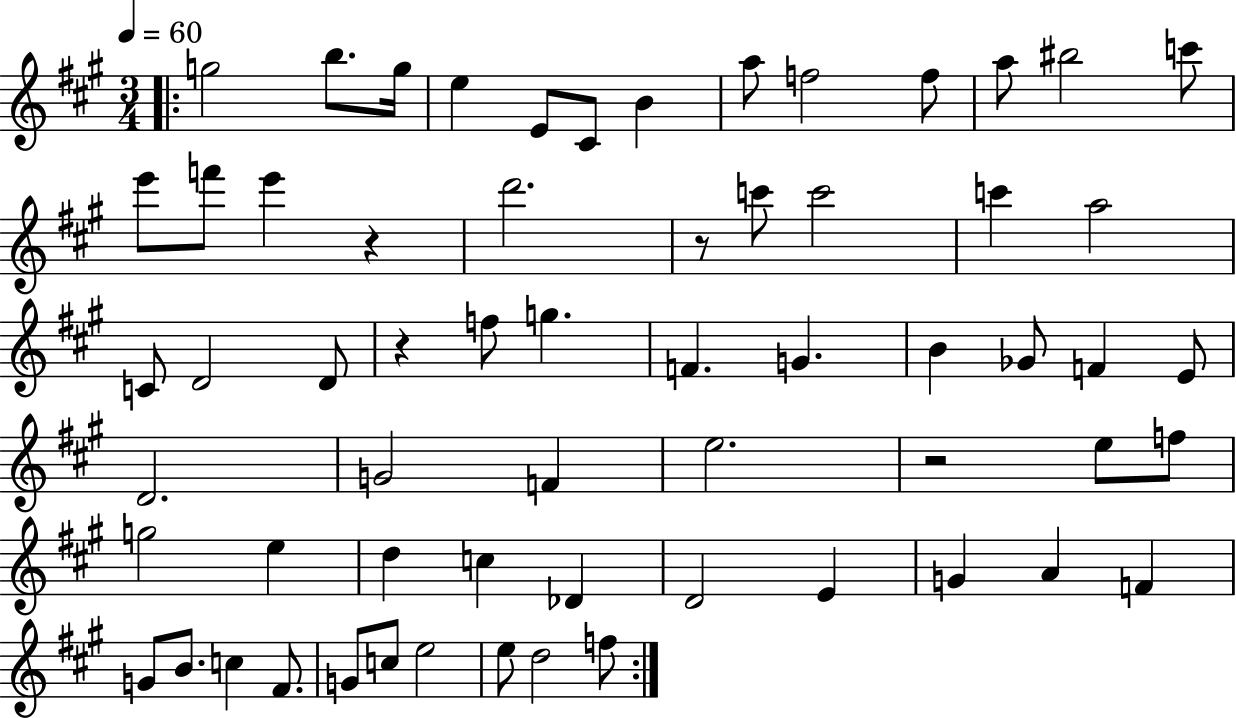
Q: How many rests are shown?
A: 4